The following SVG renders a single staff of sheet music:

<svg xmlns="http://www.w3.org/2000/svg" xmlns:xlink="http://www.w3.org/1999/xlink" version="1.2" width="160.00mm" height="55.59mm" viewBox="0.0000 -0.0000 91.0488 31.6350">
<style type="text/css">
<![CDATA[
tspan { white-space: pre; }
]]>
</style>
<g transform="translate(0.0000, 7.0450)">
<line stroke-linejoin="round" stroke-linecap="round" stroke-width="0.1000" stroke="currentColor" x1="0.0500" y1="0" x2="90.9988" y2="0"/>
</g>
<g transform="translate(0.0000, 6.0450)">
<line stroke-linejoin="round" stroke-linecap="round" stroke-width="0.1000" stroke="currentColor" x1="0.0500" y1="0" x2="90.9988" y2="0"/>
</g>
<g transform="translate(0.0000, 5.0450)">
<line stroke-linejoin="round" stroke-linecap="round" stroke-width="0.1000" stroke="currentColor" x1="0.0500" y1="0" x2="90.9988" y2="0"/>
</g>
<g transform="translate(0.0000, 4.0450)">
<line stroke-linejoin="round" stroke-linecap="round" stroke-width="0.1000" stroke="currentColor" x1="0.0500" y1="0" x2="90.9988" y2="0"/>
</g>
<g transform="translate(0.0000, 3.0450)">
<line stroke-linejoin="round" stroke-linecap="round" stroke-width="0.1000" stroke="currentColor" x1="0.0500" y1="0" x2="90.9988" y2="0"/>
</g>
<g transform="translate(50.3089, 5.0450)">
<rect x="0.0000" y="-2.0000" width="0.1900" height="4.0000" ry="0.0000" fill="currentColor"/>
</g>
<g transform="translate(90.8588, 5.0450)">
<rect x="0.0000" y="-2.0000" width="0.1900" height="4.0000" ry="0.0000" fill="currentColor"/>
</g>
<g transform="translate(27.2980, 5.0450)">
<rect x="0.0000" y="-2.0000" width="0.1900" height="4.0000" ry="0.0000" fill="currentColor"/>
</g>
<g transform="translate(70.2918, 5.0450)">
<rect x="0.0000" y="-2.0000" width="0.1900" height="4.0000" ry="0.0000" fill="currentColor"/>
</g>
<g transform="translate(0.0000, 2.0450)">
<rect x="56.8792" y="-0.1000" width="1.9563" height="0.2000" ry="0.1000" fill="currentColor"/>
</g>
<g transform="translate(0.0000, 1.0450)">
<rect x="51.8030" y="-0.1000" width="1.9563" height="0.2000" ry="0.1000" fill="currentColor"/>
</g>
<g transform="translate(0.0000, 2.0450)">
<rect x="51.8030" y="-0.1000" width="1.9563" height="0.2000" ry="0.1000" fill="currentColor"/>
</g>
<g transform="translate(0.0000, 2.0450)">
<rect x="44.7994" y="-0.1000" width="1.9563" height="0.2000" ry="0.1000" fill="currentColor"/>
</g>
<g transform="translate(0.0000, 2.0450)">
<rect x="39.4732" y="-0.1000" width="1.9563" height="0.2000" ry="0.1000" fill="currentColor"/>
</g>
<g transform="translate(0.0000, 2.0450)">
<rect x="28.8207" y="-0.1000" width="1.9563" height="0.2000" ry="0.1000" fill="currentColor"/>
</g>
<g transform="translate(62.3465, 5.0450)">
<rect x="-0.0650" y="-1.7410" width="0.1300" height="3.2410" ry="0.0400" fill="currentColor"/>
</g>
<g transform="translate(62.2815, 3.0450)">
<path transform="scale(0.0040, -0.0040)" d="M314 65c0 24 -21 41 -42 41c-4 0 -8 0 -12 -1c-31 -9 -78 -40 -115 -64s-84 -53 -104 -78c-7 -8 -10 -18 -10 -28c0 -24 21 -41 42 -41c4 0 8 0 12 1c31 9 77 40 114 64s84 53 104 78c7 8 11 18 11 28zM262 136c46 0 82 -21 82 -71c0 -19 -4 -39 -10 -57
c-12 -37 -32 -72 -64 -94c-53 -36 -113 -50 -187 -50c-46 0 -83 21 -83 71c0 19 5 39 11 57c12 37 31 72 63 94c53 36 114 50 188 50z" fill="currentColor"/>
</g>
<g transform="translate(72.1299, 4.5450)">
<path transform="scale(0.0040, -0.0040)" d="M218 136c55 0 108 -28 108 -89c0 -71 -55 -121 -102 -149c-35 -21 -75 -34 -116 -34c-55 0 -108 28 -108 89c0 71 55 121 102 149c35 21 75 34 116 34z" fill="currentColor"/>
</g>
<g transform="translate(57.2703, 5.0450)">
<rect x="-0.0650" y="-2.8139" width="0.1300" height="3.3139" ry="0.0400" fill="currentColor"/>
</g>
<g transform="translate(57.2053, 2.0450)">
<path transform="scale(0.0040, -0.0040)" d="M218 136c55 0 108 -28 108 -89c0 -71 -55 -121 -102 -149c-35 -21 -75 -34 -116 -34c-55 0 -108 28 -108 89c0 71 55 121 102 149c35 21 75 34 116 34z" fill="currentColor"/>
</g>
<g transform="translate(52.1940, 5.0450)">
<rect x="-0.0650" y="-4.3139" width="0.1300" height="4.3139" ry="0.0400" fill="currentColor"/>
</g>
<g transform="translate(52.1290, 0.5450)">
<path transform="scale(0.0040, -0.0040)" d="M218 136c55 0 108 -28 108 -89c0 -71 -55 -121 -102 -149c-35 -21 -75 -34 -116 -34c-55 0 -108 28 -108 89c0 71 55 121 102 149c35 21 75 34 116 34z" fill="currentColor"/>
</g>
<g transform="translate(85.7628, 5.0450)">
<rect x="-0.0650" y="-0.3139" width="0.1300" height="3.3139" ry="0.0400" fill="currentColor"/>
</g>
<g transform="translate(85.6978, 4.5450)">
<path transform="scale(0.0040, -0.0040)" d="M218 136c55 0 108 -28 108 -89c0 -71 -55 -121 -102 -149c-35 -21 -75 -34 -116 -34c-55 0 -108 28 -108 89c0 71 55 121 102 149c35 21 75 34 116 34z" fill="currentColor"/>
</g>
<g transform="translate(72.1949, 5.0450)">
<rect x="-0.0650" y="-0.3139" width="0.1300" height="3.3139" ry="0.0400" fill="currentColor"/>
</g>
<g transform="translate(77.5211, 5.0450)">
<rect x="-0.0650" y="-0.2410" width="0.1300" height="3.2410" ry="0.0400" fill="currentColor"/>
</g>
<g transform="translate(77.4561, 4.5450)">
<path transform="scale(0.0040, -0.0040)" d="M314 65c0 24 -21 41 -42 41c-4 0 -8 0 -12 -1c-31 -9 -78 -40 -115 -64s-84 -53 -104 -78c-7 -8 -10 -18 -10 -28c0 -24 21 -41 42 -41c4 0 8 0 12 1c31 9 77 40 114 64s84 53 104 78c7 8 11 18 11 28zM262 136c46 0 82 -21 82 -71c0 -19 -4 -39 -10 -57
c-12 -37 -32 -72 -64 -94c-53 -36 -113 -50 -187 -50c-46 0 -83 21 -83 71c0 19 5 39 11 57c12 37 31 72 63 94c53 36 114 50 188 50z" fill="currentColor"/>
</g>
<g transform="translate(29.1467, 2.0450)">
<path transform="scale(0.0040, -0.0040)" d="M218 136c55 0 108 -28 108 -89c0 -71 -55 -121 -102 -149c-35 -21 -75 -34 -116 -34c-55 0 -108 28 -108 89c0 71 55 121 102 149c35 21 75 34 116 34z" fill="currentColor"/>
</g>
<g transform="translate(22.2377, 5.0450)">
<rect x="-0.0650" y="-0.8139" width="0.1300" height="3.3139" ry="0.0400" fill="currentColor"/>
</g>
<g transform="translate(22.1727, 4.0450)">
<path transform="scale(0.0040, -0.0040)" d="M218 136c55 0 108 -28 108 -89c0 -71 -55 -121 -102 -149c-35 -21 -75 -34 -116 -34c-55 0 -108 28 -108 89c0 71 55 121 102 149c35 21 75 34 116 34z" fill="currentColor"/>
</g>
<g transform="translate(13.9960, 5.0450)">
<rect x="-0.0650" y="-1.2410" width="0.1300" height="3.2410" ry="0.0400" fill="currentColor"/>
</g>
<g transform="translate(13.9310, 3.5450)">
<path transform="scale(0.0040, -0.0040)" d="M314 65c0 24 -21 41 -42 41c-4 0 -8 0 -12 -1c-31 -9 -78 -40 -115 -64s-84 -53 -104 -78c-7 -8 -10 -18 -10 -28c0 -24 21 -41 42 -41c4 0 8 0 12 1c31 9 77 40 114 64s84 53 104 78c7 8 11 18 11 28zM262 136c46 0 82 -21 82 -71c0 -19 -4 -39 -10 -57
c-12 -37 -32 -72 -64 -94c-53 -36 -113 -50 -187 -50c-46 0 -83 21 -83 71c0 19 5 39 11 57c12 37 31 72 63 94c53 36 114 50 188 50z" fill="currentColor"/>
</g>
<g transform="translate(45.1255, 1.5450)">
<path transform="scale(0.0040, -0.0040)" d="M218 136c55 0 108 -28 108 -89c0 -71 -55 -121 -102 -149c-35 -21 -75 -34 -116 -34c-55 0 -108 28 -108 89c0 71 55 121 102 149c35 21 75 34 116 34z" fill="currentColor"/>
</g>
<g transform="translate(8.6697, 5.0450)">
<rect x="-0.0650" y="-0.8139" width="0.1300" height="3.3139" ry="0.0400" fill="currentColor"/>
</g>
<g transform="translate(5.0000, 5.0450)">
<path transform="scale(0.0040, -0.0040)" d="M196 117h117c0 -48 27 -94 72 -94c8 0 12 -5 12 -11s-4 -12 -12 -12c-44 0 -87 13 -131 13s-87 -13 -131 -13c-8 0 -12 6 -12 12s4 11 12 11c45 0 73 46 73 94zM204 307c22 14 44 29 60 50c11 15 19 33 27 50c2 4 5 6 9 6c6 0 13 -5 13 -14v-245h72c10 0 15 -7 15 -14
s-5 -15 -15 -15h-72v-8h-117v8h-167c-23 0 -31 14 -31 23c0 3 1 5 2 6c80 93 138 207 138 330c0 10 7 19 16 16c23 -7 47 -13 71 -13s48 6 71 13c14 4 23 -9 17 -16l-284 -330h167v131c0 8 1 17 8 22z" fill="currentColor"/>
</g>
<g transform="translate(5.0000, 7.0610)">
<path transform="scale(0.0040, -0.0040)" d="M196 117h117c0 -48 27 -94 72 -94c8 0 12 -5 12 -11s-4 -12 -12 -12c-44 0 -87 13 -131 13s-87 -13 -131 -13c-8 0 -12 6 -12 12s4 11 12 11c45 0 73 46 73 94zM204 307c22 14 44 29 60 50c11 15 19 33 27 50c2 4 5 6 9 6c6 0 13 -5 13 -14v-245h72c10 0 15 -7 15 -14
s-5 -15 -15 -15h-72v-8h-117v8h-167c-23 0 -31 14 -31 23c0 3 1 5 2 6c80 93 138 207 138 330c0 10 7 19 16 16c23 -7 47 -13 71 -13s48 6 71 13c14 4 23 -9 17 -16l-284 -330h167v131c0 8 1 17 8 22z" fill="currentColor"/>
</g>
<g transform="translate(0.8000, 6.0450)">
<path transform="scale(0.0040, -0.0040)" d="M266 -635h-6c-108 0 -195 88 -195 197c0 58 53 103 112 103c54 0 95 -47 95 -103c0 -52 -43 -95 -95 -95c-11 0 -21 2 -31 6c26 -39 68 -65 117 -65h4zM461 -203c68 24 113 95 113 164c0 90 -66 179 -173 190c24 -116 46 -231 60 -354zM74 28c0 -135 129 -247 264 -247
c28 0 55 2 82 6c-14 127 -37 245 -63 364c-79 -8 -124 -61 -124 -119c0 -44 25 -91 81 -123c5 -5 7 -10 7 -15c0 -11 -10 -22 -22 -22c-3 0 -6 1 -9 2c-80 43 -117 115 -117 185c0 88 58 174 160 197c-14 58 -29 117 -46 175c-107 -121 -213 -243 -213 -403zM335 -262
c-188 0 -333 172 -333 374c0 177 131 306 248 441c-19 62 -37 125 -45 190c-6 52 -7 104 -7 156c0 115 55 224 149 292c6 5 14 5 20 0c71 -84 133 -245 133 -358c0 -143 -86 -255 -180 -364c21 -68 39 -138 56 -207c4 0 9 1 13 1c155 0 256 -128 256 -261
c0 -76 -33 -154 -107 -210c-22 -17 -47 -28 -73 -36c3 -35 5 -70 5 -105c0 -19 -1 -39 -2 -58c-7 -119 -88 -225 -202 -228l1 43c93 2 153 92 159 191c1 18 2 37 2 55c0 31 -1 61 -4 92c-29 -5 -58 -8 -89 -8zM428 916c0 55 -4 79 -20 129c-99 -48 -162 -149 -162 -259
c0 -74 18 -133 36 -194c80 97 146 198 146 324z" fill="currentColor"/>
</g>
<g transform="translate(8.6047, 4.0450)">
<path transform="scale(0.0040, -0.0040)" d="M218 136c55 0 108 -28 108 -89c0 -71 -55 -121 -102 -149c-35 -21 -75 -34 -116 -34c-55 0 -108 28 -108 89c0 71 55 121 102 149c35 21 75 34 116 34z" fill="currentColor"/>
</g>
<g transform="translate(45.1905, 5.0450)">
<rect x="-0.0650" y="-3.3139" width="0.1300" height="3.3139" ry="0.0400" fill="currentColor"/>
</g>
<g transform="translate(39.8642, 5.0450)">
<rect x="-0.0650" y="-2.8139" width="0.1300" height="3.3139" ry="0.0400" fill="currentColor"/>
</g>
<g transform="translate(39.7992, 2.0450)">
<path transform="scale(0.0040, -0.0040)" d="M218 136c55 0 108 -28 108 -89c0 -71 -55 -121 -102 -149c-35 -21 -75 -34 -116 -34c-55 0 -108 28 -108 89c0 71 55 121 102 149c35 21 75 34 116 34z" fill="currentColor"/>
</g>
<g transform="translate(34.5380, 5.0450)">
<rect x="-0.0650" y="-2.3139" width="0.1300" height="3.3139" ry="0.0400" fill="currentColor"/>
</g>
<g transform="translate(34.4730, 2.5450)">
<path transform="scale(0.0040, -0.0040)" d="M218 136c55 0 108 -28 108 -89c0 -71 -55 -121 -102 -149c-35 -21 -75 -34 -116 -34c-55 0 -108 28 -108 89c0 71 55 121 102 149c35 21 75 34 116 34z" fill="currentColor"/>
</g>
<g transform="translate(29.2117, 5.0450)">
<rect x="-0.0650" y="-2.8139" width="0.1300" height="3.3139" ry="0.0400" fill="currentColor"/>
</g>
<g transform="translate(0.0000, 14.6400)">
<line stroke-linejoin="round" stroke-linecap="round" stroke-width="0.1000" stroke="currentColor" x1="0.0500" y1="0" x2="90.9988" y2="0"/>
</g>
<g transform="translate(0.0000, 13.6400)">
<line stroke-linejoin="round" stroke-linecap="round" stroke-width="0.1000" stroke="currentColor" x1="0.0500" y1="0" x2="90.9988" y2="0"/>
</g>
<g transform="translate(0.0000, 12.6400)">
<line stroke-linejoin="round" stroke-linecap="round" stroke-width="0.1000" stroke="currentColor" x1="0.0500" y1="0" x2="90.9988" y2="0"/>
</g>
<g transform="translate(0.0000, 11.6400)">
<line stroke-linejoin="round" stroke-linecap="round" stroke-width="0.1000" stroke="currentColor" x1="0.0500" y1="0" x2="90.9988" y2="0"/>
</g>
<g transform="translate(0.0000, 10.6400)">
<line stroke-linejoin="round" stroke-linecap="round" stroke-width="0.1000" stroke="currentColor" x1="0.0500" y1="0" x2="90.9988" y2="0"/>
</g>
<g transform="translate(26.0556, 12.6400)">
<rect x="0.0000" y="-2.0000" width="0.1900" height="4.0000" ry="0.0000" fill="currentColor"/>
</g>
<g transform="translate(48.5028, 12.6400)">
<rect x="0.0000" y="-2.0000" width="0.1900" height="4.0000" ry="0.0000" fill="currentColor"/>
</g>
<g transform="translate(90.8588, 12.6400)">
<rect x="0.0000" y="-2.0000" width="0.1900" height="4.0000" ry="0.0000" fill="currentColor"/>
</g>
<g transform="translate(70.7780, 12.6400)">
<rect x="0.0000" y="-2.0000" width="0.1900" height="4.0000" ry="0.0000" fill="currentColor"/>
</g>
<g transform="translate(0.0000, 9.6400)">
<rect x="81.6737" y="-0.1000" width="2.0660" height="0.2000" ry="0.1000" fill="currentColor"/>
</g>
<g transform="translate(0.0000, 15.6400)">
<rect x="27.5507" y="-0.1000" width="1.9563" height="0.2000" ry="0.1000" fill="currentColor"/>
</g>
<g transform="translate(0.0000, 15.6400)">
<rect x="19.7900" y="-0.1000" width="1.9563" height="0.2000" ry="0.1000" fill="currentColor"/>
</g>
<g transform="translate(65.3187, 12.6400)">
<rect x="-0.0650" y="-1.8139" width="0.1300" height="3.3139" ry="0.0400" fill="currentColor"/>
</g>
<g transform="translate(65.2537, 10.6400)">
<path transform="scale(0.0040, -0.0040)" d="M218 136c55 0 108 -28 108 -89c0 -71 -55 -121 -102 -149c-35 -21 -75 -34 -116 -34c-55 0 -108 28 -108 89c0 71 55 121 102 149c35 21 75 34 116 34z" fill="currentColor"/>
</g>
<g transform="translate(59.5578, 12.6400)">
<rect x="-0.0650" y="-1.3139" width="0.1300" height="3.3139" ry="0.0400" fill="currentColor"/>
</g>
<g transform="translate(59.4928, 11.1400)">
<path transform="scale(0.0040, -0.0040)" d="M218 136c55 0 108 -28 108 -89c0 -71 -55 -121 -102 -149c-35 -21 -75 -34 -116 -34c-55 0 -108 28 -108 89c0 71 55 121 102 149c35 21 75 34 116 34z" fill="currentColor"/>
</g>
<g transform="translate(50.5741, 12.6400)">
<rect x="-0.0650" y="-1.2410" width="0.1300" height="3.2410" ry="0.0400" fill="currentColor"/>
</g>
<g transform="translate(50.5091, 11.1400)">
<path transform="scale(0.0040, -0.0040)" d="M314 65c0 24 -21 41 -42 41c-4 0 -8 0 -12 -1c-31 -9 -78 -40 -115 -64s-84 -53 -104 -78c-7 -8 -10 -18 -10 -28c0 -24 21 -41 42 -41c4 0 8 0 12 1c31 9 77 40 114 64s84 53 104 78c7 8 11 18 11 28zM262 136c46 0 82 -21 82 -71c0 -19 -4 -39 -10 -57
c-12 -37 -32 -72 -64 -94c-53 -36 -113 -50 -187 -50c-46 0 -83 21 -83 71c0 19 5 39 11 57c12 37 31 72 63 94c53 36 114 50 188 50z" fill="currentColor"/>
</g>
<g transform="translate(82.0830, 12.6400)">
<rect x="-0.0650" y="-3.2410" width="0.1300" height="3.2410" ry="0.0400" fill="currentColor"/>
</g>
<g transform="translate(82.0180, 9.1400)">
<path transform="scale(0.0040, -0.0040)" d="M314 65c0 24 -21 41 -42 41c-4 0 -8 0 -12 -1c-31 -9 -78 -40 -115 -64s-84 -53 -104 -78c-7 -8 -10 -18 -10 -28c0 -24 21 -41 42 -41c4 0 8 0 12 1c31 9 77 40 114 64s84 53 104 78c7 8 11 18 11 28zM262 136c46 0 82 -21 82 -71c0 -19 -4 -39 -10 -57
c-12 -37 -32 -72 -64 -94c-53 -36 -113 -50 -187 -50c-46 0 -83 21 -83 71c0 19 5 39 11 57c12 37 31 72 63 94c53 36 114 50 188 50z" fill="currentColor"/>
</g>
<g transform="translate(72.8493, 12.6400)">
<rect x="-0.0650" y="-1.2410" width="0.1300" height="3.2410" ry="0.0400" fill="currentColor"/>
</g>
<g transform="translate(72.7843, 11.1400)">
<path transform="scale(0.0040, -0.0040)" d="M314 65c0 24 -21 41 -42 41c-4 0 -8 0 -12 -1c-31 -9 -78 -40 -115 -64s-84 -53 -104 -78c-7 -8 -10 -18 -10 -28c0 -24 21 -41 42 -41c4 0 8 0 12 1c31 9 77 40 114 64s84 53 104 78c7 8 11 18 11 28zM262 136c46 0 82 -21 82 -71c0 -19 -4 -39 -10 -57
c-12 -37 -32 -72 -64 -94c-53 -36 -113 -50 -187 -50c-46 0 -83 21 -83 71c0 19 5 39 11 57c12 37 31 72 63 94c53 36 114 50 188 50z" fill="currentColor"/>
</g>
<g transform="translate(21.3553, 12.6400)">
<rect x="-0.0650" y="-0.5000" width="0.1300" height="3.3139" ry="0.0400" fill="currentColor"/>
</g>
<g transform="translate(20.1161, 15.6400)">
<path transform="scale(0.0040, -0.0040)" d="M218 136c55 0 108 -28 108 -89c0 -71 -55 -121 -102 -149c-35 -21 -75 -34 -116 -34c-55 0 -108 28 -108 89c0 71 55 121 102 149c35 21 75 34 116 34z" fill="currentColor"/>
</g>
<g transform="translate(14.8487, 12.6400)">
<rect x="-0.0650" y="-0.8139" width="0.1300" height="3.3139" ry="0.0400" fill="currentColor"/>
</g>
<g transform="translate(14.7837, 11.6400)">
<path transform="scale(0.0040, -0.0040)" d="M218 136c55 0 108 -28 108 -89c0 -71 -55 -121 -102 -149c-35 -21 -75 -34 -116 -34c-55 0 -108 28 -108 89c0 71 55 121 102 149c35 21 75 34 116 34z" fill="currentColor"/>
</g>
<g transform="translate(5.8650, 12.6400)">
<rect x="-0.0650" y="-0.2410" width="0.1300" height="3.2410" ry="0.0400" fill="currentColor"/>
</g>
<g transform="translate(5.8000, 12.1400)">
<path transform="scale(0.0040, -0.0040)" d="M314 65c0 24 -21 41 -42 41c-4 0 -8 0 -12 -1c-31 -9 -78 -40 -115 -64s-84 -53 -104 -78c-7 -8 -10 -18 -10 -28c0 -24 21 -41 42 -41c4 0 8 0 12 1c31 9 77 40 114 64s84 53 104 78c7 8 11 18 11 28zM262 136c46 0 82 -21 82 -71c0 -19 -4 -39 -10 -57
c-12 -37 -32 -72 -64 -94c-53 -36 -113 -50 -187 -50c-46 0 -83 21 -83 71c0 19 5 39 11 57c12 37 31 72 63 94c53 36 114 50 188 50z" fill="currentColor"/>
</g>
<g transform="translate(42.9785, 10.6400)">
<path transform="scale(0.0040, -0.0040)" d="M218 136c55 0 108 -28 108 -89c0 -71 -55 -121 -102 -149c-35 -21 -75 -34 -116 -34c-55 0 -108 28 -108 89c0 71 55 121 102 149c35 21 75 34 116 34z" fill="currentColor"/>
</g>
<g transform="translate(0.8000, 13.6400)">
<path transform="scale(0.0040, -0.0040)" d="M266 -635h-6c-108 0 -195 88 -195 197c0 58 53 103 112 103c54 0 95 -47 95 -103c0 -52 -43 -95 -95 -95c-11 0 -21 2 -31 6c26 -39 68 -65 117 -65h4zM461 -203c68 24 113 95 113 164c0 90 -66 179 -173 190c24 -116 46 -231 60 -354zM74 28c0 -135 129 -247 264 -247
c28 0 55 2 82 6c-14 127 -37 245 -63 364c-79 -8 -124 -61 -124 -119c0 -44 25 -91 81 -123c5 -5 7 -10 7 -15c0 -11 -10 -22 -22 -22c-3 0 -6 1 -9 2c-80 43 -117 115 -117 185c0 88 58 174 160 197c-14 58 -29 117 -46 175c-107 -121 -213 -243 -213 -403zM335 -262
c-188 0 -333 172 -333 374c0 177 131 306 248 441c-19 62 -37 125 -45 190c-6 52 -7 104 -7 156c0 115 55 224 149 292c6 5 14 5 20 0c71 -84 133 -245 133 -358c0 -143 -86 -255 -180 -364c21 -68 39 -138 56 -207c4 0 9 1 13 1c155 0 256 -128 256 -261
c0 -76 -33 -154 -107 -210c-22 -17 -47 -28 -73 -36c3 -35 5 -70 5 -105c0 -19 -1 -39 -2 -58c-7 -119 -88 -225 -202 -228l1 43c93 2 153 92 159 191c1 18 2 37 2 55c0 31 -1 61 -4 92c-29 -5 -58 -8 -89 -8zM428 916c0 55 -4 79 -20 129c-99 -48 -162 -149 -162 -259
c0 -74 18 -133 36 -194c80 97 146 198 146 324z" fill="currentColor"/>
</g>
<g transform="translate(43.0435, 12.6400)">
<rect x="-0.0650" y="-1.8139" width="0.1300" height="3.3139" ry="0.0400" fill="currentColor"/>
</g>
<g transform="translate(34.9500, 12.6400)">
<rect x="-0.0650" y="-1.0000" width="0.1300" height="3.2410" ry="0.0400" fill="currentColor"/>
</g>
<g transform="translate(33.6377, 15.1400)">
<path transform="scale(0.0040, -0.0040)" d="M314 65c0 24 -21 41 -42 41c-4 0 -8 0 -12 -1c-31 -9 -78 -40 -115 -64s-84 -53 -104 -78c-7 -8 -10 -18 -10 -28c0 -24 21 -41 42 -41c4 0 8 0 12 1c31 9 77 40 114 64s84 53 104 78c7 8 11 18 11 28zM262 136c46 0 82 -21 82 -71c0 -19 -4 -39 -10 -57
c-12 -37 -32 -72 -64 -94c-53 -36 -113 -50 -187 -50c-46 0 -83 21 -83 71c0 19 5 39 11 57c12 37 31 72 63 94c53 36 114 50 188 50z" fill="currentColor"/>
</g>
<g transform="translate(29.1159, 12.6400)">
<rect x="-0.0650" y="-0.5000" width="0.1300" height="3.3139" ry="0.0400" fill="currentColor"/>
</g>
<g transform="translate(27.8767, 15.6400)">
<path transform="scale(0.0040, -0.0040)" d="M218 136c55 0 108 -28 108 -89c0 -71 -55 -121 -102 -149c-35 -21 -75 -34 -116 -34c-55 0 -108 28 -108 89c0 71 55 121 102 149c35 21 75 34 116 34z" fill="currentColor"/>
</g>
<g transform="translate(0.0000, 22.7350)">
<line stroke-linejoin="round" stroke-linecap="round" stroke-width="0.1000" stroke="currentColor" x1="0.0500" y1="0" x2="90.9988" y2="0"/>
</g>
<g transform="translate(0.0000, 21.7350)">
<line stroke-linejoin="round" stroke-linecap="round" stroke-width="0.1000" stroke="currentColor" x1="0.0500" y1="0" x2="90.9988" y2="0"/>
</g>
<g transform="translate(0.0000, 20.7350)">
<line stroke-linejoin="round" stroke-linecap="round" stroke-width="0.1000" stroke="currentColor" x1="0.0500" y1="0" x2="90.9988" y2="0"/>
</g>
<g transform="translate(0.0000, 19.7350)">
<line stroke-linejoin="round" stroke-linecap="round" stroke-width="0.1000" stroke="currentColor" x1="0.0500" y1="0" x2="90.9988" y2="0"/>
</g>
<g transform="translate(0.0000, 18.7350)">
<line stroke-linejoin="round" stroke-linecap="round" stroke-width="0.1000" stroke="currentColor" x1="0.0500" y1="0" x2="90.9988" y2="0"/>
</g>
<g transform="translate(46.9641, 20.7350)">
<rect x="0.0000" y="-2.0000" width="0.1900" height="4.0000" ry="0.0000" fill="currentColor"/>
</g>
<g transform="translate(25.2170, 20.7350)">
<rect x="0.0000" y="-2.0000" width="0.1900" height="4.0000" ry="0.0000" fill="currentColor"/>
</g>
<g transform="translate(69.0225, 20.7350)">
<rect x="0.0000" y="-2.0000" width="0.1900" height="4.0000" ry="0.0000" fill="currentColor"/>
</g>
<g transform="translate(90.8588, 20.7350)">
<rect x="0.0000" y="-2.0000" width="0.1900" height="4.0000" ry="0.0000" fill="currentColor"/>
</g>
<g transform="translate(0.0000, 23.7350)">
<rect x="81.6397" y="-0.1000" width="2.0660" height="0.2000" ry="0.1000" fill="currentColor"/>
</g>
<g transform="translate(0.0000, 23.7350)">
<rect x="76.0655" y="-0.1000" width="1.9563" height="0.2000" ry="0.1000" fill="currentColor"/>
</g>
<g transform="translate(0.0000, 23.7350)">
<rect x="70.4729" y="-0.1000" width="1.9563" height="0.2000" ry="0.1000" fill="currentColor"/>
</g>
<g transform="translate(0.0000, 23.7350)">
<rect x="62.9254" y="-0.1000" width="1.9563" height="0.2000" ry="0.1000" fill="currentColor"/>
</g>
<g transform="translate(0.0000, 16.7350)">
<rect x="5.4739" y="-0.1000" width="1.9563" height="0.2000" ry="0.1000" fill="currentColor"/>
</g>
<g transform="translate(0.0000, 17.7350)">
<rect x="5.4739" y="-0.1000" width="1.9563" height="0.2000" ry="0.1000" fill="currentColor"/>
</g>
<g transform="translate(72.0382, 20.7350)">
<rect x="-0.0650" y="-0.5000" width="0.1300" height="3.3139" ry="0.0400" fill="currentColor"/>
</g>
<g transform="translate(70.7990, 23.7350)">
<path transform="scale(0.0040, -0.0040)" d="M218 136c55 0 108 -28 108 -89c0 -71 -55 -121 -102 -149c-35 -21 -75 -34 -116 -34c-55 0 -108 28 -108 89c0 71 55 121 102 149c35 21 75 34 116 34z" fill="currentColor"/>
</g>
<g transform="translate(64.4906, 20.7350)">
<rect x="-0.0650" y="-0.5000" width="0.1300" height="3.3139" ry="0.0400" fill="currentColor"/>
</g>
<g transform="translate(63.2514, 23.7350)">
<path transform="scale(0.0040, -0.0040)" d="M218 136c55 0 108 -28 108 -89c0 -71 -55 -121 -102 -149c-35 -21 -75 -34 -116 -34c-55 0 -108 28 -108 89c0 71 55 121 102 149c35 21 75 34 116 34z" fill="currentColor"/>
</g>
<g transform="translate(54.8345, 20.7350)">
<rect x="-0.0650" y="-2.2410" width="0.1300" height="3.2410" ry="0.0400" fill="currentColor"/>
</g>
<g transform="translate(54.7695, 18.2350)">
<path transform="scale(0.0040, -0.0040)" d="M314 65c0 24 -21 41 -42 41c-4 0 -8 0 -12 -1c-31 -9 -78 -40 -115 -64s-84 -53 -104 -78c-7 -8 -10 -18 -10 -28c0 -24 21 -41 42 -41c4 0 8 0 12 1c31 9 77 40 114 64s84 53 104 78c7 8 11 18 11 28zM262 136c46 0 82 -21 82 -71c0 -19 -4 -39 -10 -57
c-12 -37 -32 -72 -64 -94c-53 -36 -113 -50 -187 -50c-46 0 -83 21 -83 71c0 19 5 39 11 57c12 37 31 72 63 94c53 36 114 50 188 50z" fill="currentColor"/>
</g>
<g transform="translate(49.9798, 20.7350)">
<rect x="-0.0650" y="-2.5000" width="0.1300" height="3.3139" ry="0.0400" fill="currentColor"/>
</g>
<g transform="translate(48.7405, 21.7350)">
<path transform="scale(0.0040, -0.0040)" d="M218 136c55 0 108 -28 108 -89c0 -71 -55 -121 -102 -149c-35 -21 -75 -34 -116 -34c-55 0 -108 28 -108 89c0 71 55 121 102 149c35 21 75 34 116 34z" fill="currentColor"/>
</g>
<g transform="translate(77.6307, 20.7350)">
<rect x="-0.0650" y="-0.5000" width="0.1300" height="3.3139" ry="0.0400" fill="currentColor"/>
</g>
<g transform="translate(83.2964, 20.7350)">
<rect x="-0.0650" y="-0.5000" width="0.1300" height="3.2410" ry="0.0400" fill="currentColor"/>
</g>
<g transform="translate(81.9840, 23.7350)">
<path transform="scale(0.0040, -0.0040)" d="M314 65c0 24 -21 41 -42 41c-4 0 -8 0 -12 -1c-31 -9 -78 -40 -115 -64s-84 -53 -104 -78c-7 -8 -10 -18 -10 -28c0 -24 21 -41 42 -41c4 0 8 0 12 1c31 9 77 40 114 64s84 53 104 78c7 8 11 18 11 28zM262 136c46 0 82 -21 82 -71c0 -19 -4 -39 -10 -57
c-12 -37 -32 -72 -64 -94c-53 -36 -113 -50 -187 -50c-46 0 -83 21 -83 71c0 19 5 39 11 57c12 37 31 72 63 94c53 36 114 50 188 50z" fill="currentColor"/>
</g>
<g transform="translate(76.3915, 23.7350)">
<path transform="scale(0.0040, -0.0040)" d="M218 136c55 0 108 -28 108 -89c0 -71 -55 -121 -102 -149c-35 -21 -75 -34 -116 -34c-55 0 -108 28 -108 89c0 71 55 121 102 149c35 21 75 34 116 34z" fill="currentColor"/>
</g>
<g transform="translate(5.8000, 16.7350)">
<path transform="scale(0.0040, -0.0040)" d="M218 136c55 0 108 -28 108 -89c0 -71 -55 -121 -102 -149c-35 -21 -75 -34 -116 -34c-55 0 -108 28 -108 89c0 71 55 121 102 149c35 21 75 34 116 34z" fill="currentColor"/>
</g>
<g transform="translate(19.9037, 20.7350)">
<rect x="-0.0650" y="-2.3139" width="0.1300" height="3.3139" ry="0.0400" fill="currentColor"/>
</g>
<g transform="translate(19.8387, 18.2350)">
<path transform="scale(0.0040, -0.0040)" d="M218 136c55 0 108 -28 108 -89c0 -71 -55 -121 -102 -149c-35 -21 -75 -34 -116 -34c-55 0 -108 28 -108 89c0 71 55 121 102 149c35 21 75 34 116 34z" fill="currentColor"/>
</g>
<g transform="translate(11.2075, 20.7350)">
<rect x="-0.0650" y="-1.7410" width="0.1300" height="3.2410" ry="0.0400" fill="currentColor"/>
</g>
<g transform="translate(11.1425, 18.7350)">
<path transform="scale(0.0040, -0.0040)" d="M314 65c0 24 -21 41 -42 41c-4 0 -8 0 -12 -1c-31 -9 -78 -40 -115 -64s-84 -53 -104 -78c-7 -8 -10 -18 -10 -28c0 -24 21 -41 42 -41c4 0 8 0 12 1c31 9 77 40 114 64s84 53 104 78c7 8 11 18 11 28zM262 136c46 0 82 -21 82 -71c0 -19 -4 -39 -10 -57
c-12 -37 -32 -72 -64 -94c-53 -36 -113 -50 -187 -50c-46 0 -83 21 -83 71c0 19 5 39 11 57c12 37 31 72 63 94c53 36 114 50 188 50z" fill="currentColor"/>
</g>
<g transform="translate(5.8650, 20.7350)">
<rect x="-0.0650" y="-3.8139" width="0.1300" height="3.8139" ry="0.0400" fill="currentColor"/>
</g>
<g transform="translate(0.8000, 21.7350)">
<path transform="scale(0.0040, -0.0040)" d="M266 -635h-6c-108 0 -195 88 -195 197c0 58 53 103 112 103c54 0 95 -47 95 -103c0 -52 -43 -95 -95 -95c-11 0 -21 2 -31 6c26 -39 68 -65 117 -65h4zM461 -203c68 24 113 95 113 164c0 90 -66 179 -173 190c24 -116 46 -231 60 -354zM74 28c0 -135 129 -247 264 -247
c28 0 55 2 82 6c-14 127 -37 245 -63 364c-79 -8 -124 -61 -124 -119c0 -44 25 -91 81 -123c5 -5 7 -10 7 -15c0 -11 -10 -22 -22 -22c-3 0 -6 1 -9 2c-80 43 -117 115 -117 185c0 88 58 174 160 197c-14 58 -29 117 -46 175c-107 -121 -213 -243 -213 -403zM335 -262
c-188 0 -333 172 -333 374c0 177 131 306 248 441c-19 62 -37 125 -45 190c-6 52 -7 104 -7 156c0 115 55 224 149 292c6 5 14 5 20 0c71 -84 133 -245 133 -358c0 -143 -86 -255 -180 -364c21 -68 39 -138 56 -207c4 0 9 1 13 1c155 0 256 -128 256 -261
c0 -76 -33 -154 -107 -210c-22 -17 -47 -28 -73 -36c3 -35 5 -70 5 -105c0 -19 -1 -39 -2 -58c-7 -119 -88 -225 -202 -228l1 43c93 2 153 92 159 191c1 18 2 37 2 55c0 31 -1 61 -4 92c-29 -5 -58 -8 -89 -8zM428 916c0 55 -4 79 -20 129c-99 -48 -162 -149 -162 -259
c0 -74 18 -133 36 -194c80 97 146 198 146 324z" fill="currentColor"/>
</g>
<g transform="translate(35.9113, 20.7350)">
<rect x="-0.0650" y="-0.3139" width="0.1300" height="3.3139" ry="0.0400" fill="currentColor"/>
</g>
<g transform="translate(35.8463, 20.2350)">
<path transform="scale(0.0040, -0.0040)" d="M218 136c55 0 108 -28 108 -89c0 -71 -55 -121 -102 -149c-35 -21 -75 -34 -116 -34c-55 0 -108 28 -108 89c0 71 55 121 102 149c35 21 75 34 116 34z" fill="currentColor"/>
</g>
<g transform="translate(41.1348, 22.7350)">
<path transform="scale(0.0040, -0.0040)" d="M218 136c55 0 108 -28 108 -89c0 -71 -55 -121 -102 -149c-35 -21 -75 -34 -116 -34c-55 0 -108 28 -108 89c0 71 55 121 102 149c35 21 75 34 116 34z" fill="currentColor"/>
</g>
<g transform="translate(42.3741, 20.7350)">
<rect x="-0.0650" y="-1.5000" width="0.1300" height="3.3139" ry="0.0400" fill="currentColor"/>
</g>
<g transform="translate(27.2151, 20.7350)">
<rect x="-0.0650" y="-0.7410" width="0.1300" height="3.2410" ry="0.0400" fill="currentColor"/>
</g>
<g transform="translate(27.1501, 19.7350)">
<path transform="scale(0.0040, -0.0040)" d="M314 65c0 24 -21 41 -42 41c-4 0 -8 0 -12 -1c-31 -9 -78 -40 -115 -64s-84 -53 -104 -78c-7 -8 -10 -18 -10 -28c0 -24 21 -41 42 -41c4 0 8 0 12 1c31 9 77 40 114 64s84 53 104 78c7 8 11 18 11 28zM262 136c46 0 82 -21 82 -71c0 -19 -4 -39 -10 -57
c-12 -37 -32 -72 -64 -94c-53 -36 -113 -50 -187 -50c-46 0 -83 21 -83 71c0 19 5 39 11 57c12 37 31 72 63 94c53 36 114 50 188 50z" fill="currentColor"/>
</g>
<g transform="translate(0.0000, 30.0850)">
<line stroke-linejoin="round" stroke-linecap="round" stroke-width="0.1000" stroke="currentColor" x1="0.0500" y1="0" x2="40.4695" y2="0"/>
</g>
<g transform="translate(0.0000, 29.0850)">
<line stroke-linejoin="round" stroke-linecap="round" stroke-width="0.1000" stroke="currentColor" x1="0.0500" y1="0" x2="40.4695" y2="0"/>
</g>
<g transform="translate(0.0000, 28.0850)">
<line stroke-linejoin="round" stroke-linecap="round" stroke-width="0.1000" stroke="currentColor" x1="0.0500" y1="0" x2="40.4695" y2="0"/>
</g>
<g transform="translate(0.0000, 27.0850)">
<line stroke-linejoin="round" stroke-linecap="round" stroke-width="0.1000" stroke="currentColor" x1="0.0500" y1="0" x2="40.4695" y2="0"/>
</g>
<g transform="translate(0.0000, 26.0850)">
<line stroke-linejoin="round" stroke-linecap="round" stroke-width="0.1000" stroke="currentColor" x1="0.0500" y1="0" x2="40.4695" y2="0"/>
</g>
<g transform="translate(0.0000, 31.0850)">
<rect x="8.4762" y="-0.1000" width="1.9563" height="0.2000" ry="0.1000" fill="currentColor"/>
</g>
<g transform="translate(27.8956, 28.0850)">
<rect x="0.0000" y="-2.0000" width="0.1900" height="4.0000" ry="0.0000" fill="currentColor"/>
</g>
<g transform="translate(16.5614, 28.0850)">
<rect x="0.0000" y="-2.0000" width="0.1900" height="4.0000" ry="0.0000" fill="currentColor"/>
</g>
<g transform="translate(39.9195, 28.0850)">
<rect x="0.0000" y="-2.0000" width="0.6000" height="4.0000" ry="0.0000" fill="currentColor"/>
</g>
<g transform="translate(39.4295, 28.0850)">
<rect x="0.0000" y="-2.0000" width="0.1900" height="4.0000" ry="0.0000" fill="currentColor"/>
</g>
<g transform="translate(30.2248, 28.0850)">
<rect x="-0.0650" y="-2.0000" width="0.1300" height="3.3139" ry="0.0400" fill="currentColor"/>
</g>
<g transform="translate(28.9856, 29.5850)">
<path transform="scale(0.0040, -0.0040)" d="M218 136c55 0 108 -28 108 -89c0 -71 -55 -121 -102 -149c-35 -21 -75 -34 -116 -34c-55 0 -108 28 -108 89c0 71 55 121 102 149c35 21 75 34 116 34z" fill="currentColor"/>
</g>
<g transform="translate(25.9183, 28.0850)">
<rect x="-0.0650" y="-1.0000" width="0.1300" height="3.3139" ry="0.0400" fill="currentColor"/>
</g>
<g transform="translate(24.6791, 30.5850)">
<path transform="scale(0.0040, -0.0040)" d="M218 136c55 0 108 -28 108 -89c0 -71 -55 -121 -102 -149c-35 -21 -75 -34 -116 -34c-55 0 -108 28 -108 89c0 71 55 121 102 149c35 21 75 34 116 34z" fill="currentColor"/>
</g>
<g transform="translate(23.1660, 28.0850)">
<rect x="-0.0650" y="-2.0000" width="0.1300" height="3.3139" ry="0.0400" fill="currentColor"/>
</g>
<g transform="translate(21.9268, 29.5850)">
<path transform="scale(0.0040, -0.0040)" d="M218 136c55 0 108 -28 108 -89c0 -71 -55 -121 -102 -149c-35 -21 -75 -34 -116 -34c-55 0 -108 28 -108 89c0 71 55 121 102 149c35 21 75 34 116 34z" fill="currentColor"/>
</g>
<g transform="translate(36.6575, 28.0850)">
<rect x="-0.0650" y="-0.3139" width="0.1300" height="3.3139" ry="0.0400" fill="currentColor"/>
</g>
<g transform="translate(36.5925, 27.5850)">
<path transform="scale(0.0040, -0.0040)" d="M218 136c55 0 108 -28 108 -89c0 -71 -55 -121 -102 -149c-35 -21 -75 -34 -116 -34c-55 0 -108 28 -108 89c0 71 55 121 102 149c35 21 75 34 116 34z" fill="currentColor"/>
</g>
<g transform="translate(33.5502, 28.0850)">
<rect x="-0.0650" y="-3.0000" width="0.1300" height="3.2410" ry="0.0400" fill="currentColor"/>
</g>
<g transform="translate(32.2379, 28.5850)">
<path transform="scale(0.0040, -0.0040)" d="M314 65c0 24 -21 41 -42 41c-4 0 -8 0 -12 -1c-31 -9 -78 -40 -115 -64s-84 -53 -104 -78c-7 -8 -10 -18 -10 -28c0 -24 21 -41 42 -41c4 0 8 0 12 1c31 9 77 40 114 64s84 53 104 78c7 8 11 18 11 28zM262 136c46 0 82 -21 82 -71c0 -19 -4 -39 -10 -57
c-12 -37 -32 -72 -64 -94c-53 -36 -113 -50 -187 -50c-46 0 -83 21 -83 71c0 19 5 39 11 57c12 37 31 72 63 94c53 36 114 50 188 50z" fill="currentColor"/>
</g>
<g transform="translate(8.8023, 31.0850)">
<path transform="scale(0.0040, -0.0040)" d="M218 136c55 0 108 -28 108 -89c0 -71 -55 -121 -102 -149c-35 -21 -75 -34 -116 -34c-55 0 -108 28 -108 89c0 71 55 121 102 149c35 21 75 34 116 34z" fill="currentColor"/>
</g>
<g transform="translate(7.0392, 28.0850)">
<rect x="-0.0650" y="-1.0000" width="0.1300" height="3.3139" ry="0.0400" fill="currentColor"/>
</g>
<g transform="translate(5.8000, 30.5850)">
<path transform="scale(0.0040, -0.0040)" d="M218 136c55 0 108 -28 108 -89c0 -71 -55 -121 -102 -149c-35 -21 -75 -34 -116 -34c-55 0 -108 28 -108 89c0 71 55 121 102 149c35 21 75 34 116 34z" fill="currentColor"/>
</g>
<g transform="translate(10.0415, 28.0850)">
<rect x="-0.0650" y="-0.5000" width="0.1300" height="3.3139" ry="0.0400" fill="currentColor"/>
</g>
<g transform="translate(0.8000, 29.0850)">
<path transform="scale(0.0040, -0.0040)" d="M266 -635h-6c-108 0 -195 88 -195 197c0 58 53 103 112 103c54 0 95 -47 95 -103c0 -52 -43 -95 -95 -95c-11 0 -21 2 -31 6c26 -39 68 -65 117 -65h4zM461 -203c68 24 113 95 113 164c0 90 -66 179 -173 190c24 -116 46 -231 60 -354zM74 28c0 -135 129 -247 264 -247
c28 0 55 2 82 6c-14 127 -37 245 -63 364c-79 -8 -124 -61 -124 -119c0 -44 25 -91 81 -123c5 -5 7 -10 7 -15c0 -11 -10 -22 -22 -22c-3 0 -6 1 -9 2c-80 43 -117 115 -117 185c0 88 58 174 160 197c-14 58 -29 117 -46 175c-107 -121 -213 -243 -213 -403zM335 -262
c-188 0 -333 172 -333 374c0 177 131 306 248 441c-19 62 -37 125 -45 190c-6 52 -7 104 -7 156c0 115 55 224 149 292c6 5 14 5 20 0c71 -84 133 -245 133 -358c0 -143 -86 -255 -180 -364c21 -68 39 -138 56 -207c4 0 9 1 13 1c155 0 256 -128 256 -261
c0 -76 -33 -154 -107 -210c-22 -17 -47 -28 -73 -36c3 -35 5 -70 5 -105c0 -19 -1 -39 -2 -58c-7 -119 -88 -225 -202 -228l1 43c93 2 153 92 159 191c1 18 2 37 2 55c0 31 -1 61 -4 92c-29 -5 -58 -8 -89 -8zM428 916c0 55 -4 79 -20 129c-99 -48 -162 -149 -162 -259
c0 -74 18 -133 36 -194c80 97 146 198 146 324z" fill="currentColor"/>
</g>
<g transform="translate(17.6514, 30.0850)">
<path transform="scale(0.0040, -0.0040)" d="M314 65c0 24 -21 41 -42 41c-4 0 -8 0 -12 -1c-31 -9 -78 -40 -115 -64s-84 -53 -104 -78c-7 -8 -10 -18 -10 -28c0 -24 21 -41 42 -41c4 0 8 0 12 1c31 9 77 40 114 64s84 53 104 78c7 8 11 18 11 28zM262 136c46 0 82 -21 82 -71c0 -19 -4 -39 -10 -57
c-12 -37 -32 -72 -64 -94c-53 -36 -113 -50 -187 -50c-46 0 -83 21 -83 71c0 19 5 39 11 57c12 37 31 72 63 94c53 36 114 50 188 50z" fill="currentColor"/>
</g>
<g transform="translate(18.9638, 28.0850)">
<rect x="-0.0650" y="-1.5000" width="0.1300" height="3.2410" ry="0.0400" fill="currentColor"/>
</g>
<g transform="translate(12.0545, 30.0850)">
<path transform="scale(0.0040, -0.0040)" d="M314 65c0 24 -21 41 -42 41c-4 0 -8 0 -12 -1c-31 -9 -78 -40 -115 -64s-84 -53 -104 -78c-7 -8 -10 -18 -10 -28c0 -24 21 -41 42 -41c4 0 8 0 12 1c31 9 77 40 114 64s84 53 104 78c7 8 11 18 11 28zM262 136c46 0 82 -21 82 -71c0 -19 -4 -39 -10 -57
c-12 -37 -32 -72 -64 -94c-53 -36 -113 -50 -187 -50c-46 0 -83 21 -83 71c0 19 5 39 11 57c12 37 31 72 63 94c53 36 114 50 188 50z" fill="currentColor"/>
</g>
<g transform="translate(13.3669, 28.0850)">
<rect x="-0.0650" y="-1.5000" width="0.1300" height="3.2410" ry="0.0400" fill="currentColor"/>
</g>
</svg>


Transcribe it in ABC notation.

X:1
T:
M:4/4
L:1/8
K:C
d2 e4 d2 | a2 g2 a2 b2 | d'2 a2 f4 | c2 c4 c2 |
c4 d2 C2 | C2 D4 f2 | e4 e2 f2 | e4 b4 |
c'2 f4 g2 | d4 c2 E2 | G2 g4 C2 | C2 C2 C4 |
D2 C2 E4 | E4 F2 D2 | F2 A4 c2 |]